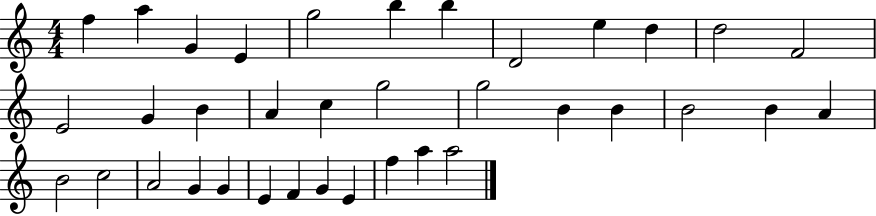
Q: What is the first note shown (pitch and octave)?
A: F5